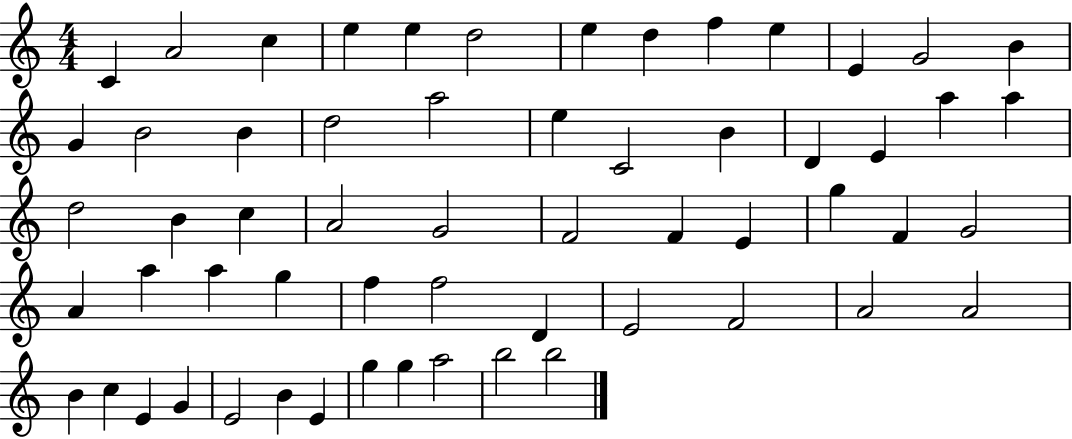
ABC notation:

X:1
T:
M:4/4
L:1/8
K:C
C2 A4 c2 | e2 e2 d4 | e2 d2 f2 e2 | E2 G4 B2 |
G2 B4 B2 | d4 a4 | e2 C4 B2 | D2 E2 a2 a2 |
d4 B2 c2 | A4 G4 | F4 F2 E2 | g2 F2 G4 |
A2 a2 a2 g2 | f2 f4 D2 | E4 F4 | A4 A4 |
B2 c2 E2 G2 | E4 B2 E2 | g2 g2 a4 | b4 b4 |]